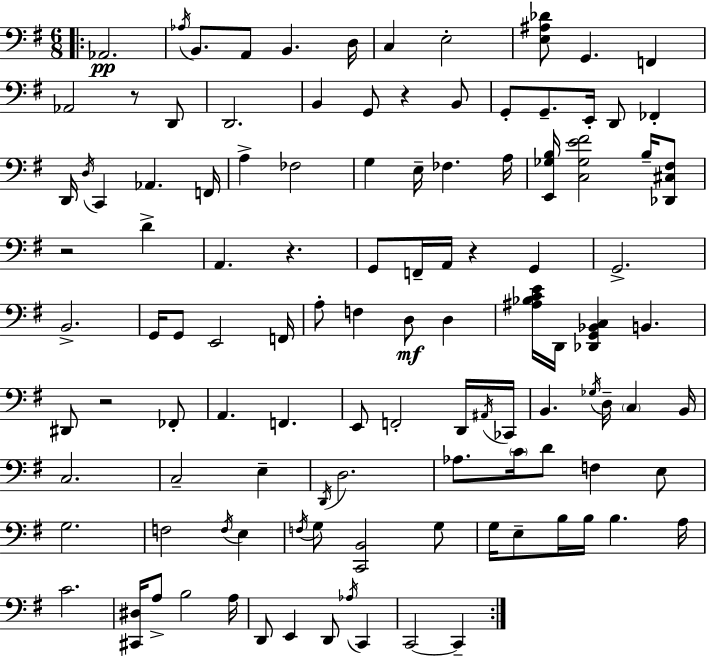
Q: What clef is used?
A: bass